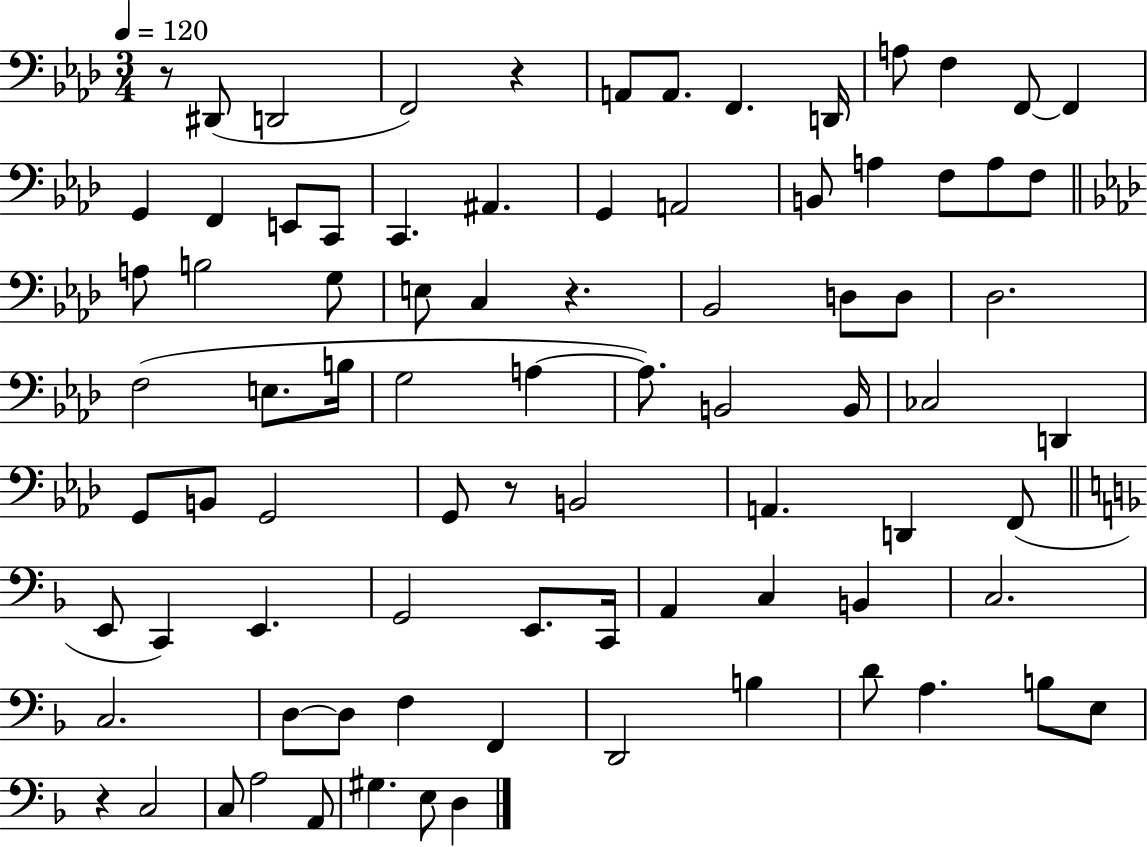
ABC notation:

X:1
T:
M:3/4
L:1/8
Q:1/4=120
K:Ab clef=bass
z (^D,, =D,,4 | F,,4) z2 | =A,, =A,,3/2 F,,3 =D,,/2 | =A, F,2 F,,- F,,2 |
G,,2 F,,2 =E,, C,, | C,,3 ^A,,3 | G,,2 =A,,4 | =B,, =A,2 F, =A, F, ||
K:Ab clef=bass
=A, =B,4 G, | =E, C,2 z3 | B,,4 =D, =D, | D,6 |
(F,4 =E,3/2 =B,/2 | G,4 =A,2- | =A,3/2) =B,,4 =B,,/2 | _C,4 =D,,2 |
G,, =B,, G,,4 | G,, z =B,,4 | =A,,3 =D,,2 (F,, ||
K:F clef=bass
E,, C,,2) E,,3 | G,,4 E,,3/2 C,,/2 | A,,2 C,2 =B,,2 | C,6 |
C,6 | D,- D, F,2 F,,2 | D,,4 =B,2 | D A,3 =B, E, |
z2 C,4 | C, A,4 A,, | ^G,3 E, D,2 |]